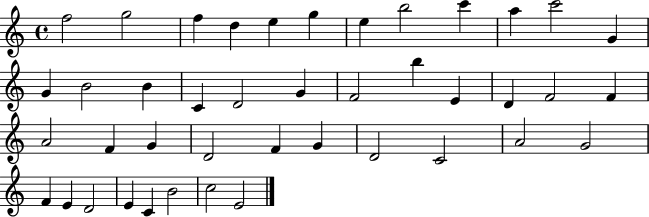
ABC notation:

X:1
T:
M:C
L:1/8
K:C
f4 g4 | f2 d2 e2 g2 | e2 b4 c'2 | a2 c'4 G2 |
G2 B4 B2 | C2 D4 G2 | F4 b2 E2 | D2 F4 F2 |
A4 F2 G2 | D4 F2 G2 | D4 C4 | A4 G4 |
F2 E2 D4 | E2 C2 B4 | c4 E4 |]